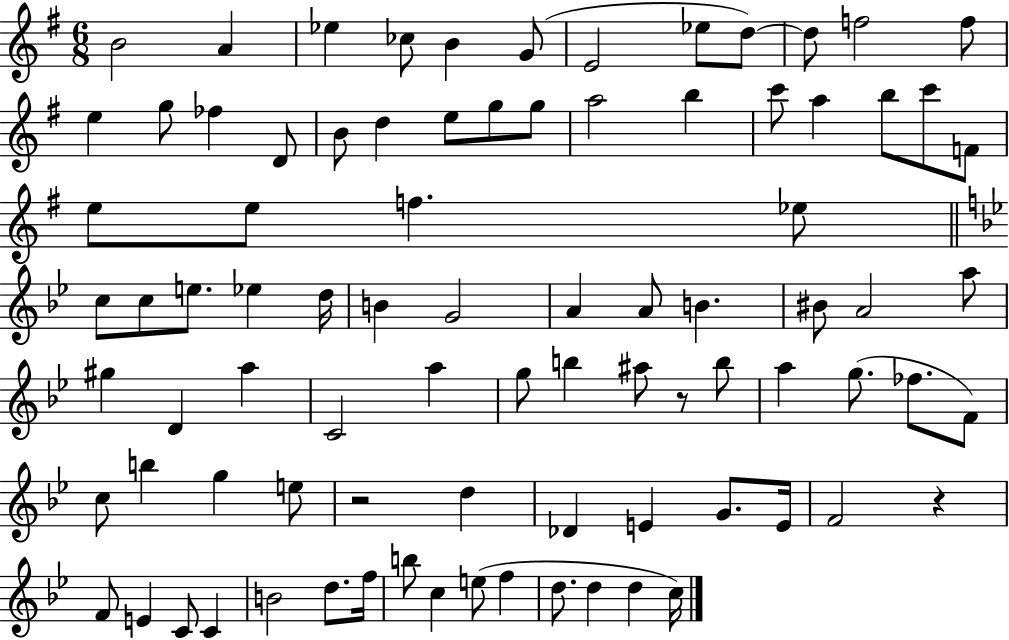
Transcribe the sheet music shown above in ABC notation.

X:1
T:
M:6/8
L:1/8
K:G
B4 A2 | _e2 _c B2 (G | E4 _e d-) | d =f4 =f |
e2 g _f2 D | B d2 e g g | a4 b2 | c' a2 b c' =F |
e e =f3 _e ||
K:Bb
c c =e3/2 _e2 d/2 | =B2 G4 | A2 A =B3 | ^B A4 a |
^g2 D2 a2 | C4 a2 | g =b2 ^a z =b | a2 (g3/2 _f3/2 =F) |
c =b2 g2 =e | z4 d2 | _D2 =E2 G3/2 =E/2 | F4 z2 |
F =E2 C C2 | =B4 d3/2 f/2 | =b c2 (=e f2 | d3/2 d2 d2 c/2) |]